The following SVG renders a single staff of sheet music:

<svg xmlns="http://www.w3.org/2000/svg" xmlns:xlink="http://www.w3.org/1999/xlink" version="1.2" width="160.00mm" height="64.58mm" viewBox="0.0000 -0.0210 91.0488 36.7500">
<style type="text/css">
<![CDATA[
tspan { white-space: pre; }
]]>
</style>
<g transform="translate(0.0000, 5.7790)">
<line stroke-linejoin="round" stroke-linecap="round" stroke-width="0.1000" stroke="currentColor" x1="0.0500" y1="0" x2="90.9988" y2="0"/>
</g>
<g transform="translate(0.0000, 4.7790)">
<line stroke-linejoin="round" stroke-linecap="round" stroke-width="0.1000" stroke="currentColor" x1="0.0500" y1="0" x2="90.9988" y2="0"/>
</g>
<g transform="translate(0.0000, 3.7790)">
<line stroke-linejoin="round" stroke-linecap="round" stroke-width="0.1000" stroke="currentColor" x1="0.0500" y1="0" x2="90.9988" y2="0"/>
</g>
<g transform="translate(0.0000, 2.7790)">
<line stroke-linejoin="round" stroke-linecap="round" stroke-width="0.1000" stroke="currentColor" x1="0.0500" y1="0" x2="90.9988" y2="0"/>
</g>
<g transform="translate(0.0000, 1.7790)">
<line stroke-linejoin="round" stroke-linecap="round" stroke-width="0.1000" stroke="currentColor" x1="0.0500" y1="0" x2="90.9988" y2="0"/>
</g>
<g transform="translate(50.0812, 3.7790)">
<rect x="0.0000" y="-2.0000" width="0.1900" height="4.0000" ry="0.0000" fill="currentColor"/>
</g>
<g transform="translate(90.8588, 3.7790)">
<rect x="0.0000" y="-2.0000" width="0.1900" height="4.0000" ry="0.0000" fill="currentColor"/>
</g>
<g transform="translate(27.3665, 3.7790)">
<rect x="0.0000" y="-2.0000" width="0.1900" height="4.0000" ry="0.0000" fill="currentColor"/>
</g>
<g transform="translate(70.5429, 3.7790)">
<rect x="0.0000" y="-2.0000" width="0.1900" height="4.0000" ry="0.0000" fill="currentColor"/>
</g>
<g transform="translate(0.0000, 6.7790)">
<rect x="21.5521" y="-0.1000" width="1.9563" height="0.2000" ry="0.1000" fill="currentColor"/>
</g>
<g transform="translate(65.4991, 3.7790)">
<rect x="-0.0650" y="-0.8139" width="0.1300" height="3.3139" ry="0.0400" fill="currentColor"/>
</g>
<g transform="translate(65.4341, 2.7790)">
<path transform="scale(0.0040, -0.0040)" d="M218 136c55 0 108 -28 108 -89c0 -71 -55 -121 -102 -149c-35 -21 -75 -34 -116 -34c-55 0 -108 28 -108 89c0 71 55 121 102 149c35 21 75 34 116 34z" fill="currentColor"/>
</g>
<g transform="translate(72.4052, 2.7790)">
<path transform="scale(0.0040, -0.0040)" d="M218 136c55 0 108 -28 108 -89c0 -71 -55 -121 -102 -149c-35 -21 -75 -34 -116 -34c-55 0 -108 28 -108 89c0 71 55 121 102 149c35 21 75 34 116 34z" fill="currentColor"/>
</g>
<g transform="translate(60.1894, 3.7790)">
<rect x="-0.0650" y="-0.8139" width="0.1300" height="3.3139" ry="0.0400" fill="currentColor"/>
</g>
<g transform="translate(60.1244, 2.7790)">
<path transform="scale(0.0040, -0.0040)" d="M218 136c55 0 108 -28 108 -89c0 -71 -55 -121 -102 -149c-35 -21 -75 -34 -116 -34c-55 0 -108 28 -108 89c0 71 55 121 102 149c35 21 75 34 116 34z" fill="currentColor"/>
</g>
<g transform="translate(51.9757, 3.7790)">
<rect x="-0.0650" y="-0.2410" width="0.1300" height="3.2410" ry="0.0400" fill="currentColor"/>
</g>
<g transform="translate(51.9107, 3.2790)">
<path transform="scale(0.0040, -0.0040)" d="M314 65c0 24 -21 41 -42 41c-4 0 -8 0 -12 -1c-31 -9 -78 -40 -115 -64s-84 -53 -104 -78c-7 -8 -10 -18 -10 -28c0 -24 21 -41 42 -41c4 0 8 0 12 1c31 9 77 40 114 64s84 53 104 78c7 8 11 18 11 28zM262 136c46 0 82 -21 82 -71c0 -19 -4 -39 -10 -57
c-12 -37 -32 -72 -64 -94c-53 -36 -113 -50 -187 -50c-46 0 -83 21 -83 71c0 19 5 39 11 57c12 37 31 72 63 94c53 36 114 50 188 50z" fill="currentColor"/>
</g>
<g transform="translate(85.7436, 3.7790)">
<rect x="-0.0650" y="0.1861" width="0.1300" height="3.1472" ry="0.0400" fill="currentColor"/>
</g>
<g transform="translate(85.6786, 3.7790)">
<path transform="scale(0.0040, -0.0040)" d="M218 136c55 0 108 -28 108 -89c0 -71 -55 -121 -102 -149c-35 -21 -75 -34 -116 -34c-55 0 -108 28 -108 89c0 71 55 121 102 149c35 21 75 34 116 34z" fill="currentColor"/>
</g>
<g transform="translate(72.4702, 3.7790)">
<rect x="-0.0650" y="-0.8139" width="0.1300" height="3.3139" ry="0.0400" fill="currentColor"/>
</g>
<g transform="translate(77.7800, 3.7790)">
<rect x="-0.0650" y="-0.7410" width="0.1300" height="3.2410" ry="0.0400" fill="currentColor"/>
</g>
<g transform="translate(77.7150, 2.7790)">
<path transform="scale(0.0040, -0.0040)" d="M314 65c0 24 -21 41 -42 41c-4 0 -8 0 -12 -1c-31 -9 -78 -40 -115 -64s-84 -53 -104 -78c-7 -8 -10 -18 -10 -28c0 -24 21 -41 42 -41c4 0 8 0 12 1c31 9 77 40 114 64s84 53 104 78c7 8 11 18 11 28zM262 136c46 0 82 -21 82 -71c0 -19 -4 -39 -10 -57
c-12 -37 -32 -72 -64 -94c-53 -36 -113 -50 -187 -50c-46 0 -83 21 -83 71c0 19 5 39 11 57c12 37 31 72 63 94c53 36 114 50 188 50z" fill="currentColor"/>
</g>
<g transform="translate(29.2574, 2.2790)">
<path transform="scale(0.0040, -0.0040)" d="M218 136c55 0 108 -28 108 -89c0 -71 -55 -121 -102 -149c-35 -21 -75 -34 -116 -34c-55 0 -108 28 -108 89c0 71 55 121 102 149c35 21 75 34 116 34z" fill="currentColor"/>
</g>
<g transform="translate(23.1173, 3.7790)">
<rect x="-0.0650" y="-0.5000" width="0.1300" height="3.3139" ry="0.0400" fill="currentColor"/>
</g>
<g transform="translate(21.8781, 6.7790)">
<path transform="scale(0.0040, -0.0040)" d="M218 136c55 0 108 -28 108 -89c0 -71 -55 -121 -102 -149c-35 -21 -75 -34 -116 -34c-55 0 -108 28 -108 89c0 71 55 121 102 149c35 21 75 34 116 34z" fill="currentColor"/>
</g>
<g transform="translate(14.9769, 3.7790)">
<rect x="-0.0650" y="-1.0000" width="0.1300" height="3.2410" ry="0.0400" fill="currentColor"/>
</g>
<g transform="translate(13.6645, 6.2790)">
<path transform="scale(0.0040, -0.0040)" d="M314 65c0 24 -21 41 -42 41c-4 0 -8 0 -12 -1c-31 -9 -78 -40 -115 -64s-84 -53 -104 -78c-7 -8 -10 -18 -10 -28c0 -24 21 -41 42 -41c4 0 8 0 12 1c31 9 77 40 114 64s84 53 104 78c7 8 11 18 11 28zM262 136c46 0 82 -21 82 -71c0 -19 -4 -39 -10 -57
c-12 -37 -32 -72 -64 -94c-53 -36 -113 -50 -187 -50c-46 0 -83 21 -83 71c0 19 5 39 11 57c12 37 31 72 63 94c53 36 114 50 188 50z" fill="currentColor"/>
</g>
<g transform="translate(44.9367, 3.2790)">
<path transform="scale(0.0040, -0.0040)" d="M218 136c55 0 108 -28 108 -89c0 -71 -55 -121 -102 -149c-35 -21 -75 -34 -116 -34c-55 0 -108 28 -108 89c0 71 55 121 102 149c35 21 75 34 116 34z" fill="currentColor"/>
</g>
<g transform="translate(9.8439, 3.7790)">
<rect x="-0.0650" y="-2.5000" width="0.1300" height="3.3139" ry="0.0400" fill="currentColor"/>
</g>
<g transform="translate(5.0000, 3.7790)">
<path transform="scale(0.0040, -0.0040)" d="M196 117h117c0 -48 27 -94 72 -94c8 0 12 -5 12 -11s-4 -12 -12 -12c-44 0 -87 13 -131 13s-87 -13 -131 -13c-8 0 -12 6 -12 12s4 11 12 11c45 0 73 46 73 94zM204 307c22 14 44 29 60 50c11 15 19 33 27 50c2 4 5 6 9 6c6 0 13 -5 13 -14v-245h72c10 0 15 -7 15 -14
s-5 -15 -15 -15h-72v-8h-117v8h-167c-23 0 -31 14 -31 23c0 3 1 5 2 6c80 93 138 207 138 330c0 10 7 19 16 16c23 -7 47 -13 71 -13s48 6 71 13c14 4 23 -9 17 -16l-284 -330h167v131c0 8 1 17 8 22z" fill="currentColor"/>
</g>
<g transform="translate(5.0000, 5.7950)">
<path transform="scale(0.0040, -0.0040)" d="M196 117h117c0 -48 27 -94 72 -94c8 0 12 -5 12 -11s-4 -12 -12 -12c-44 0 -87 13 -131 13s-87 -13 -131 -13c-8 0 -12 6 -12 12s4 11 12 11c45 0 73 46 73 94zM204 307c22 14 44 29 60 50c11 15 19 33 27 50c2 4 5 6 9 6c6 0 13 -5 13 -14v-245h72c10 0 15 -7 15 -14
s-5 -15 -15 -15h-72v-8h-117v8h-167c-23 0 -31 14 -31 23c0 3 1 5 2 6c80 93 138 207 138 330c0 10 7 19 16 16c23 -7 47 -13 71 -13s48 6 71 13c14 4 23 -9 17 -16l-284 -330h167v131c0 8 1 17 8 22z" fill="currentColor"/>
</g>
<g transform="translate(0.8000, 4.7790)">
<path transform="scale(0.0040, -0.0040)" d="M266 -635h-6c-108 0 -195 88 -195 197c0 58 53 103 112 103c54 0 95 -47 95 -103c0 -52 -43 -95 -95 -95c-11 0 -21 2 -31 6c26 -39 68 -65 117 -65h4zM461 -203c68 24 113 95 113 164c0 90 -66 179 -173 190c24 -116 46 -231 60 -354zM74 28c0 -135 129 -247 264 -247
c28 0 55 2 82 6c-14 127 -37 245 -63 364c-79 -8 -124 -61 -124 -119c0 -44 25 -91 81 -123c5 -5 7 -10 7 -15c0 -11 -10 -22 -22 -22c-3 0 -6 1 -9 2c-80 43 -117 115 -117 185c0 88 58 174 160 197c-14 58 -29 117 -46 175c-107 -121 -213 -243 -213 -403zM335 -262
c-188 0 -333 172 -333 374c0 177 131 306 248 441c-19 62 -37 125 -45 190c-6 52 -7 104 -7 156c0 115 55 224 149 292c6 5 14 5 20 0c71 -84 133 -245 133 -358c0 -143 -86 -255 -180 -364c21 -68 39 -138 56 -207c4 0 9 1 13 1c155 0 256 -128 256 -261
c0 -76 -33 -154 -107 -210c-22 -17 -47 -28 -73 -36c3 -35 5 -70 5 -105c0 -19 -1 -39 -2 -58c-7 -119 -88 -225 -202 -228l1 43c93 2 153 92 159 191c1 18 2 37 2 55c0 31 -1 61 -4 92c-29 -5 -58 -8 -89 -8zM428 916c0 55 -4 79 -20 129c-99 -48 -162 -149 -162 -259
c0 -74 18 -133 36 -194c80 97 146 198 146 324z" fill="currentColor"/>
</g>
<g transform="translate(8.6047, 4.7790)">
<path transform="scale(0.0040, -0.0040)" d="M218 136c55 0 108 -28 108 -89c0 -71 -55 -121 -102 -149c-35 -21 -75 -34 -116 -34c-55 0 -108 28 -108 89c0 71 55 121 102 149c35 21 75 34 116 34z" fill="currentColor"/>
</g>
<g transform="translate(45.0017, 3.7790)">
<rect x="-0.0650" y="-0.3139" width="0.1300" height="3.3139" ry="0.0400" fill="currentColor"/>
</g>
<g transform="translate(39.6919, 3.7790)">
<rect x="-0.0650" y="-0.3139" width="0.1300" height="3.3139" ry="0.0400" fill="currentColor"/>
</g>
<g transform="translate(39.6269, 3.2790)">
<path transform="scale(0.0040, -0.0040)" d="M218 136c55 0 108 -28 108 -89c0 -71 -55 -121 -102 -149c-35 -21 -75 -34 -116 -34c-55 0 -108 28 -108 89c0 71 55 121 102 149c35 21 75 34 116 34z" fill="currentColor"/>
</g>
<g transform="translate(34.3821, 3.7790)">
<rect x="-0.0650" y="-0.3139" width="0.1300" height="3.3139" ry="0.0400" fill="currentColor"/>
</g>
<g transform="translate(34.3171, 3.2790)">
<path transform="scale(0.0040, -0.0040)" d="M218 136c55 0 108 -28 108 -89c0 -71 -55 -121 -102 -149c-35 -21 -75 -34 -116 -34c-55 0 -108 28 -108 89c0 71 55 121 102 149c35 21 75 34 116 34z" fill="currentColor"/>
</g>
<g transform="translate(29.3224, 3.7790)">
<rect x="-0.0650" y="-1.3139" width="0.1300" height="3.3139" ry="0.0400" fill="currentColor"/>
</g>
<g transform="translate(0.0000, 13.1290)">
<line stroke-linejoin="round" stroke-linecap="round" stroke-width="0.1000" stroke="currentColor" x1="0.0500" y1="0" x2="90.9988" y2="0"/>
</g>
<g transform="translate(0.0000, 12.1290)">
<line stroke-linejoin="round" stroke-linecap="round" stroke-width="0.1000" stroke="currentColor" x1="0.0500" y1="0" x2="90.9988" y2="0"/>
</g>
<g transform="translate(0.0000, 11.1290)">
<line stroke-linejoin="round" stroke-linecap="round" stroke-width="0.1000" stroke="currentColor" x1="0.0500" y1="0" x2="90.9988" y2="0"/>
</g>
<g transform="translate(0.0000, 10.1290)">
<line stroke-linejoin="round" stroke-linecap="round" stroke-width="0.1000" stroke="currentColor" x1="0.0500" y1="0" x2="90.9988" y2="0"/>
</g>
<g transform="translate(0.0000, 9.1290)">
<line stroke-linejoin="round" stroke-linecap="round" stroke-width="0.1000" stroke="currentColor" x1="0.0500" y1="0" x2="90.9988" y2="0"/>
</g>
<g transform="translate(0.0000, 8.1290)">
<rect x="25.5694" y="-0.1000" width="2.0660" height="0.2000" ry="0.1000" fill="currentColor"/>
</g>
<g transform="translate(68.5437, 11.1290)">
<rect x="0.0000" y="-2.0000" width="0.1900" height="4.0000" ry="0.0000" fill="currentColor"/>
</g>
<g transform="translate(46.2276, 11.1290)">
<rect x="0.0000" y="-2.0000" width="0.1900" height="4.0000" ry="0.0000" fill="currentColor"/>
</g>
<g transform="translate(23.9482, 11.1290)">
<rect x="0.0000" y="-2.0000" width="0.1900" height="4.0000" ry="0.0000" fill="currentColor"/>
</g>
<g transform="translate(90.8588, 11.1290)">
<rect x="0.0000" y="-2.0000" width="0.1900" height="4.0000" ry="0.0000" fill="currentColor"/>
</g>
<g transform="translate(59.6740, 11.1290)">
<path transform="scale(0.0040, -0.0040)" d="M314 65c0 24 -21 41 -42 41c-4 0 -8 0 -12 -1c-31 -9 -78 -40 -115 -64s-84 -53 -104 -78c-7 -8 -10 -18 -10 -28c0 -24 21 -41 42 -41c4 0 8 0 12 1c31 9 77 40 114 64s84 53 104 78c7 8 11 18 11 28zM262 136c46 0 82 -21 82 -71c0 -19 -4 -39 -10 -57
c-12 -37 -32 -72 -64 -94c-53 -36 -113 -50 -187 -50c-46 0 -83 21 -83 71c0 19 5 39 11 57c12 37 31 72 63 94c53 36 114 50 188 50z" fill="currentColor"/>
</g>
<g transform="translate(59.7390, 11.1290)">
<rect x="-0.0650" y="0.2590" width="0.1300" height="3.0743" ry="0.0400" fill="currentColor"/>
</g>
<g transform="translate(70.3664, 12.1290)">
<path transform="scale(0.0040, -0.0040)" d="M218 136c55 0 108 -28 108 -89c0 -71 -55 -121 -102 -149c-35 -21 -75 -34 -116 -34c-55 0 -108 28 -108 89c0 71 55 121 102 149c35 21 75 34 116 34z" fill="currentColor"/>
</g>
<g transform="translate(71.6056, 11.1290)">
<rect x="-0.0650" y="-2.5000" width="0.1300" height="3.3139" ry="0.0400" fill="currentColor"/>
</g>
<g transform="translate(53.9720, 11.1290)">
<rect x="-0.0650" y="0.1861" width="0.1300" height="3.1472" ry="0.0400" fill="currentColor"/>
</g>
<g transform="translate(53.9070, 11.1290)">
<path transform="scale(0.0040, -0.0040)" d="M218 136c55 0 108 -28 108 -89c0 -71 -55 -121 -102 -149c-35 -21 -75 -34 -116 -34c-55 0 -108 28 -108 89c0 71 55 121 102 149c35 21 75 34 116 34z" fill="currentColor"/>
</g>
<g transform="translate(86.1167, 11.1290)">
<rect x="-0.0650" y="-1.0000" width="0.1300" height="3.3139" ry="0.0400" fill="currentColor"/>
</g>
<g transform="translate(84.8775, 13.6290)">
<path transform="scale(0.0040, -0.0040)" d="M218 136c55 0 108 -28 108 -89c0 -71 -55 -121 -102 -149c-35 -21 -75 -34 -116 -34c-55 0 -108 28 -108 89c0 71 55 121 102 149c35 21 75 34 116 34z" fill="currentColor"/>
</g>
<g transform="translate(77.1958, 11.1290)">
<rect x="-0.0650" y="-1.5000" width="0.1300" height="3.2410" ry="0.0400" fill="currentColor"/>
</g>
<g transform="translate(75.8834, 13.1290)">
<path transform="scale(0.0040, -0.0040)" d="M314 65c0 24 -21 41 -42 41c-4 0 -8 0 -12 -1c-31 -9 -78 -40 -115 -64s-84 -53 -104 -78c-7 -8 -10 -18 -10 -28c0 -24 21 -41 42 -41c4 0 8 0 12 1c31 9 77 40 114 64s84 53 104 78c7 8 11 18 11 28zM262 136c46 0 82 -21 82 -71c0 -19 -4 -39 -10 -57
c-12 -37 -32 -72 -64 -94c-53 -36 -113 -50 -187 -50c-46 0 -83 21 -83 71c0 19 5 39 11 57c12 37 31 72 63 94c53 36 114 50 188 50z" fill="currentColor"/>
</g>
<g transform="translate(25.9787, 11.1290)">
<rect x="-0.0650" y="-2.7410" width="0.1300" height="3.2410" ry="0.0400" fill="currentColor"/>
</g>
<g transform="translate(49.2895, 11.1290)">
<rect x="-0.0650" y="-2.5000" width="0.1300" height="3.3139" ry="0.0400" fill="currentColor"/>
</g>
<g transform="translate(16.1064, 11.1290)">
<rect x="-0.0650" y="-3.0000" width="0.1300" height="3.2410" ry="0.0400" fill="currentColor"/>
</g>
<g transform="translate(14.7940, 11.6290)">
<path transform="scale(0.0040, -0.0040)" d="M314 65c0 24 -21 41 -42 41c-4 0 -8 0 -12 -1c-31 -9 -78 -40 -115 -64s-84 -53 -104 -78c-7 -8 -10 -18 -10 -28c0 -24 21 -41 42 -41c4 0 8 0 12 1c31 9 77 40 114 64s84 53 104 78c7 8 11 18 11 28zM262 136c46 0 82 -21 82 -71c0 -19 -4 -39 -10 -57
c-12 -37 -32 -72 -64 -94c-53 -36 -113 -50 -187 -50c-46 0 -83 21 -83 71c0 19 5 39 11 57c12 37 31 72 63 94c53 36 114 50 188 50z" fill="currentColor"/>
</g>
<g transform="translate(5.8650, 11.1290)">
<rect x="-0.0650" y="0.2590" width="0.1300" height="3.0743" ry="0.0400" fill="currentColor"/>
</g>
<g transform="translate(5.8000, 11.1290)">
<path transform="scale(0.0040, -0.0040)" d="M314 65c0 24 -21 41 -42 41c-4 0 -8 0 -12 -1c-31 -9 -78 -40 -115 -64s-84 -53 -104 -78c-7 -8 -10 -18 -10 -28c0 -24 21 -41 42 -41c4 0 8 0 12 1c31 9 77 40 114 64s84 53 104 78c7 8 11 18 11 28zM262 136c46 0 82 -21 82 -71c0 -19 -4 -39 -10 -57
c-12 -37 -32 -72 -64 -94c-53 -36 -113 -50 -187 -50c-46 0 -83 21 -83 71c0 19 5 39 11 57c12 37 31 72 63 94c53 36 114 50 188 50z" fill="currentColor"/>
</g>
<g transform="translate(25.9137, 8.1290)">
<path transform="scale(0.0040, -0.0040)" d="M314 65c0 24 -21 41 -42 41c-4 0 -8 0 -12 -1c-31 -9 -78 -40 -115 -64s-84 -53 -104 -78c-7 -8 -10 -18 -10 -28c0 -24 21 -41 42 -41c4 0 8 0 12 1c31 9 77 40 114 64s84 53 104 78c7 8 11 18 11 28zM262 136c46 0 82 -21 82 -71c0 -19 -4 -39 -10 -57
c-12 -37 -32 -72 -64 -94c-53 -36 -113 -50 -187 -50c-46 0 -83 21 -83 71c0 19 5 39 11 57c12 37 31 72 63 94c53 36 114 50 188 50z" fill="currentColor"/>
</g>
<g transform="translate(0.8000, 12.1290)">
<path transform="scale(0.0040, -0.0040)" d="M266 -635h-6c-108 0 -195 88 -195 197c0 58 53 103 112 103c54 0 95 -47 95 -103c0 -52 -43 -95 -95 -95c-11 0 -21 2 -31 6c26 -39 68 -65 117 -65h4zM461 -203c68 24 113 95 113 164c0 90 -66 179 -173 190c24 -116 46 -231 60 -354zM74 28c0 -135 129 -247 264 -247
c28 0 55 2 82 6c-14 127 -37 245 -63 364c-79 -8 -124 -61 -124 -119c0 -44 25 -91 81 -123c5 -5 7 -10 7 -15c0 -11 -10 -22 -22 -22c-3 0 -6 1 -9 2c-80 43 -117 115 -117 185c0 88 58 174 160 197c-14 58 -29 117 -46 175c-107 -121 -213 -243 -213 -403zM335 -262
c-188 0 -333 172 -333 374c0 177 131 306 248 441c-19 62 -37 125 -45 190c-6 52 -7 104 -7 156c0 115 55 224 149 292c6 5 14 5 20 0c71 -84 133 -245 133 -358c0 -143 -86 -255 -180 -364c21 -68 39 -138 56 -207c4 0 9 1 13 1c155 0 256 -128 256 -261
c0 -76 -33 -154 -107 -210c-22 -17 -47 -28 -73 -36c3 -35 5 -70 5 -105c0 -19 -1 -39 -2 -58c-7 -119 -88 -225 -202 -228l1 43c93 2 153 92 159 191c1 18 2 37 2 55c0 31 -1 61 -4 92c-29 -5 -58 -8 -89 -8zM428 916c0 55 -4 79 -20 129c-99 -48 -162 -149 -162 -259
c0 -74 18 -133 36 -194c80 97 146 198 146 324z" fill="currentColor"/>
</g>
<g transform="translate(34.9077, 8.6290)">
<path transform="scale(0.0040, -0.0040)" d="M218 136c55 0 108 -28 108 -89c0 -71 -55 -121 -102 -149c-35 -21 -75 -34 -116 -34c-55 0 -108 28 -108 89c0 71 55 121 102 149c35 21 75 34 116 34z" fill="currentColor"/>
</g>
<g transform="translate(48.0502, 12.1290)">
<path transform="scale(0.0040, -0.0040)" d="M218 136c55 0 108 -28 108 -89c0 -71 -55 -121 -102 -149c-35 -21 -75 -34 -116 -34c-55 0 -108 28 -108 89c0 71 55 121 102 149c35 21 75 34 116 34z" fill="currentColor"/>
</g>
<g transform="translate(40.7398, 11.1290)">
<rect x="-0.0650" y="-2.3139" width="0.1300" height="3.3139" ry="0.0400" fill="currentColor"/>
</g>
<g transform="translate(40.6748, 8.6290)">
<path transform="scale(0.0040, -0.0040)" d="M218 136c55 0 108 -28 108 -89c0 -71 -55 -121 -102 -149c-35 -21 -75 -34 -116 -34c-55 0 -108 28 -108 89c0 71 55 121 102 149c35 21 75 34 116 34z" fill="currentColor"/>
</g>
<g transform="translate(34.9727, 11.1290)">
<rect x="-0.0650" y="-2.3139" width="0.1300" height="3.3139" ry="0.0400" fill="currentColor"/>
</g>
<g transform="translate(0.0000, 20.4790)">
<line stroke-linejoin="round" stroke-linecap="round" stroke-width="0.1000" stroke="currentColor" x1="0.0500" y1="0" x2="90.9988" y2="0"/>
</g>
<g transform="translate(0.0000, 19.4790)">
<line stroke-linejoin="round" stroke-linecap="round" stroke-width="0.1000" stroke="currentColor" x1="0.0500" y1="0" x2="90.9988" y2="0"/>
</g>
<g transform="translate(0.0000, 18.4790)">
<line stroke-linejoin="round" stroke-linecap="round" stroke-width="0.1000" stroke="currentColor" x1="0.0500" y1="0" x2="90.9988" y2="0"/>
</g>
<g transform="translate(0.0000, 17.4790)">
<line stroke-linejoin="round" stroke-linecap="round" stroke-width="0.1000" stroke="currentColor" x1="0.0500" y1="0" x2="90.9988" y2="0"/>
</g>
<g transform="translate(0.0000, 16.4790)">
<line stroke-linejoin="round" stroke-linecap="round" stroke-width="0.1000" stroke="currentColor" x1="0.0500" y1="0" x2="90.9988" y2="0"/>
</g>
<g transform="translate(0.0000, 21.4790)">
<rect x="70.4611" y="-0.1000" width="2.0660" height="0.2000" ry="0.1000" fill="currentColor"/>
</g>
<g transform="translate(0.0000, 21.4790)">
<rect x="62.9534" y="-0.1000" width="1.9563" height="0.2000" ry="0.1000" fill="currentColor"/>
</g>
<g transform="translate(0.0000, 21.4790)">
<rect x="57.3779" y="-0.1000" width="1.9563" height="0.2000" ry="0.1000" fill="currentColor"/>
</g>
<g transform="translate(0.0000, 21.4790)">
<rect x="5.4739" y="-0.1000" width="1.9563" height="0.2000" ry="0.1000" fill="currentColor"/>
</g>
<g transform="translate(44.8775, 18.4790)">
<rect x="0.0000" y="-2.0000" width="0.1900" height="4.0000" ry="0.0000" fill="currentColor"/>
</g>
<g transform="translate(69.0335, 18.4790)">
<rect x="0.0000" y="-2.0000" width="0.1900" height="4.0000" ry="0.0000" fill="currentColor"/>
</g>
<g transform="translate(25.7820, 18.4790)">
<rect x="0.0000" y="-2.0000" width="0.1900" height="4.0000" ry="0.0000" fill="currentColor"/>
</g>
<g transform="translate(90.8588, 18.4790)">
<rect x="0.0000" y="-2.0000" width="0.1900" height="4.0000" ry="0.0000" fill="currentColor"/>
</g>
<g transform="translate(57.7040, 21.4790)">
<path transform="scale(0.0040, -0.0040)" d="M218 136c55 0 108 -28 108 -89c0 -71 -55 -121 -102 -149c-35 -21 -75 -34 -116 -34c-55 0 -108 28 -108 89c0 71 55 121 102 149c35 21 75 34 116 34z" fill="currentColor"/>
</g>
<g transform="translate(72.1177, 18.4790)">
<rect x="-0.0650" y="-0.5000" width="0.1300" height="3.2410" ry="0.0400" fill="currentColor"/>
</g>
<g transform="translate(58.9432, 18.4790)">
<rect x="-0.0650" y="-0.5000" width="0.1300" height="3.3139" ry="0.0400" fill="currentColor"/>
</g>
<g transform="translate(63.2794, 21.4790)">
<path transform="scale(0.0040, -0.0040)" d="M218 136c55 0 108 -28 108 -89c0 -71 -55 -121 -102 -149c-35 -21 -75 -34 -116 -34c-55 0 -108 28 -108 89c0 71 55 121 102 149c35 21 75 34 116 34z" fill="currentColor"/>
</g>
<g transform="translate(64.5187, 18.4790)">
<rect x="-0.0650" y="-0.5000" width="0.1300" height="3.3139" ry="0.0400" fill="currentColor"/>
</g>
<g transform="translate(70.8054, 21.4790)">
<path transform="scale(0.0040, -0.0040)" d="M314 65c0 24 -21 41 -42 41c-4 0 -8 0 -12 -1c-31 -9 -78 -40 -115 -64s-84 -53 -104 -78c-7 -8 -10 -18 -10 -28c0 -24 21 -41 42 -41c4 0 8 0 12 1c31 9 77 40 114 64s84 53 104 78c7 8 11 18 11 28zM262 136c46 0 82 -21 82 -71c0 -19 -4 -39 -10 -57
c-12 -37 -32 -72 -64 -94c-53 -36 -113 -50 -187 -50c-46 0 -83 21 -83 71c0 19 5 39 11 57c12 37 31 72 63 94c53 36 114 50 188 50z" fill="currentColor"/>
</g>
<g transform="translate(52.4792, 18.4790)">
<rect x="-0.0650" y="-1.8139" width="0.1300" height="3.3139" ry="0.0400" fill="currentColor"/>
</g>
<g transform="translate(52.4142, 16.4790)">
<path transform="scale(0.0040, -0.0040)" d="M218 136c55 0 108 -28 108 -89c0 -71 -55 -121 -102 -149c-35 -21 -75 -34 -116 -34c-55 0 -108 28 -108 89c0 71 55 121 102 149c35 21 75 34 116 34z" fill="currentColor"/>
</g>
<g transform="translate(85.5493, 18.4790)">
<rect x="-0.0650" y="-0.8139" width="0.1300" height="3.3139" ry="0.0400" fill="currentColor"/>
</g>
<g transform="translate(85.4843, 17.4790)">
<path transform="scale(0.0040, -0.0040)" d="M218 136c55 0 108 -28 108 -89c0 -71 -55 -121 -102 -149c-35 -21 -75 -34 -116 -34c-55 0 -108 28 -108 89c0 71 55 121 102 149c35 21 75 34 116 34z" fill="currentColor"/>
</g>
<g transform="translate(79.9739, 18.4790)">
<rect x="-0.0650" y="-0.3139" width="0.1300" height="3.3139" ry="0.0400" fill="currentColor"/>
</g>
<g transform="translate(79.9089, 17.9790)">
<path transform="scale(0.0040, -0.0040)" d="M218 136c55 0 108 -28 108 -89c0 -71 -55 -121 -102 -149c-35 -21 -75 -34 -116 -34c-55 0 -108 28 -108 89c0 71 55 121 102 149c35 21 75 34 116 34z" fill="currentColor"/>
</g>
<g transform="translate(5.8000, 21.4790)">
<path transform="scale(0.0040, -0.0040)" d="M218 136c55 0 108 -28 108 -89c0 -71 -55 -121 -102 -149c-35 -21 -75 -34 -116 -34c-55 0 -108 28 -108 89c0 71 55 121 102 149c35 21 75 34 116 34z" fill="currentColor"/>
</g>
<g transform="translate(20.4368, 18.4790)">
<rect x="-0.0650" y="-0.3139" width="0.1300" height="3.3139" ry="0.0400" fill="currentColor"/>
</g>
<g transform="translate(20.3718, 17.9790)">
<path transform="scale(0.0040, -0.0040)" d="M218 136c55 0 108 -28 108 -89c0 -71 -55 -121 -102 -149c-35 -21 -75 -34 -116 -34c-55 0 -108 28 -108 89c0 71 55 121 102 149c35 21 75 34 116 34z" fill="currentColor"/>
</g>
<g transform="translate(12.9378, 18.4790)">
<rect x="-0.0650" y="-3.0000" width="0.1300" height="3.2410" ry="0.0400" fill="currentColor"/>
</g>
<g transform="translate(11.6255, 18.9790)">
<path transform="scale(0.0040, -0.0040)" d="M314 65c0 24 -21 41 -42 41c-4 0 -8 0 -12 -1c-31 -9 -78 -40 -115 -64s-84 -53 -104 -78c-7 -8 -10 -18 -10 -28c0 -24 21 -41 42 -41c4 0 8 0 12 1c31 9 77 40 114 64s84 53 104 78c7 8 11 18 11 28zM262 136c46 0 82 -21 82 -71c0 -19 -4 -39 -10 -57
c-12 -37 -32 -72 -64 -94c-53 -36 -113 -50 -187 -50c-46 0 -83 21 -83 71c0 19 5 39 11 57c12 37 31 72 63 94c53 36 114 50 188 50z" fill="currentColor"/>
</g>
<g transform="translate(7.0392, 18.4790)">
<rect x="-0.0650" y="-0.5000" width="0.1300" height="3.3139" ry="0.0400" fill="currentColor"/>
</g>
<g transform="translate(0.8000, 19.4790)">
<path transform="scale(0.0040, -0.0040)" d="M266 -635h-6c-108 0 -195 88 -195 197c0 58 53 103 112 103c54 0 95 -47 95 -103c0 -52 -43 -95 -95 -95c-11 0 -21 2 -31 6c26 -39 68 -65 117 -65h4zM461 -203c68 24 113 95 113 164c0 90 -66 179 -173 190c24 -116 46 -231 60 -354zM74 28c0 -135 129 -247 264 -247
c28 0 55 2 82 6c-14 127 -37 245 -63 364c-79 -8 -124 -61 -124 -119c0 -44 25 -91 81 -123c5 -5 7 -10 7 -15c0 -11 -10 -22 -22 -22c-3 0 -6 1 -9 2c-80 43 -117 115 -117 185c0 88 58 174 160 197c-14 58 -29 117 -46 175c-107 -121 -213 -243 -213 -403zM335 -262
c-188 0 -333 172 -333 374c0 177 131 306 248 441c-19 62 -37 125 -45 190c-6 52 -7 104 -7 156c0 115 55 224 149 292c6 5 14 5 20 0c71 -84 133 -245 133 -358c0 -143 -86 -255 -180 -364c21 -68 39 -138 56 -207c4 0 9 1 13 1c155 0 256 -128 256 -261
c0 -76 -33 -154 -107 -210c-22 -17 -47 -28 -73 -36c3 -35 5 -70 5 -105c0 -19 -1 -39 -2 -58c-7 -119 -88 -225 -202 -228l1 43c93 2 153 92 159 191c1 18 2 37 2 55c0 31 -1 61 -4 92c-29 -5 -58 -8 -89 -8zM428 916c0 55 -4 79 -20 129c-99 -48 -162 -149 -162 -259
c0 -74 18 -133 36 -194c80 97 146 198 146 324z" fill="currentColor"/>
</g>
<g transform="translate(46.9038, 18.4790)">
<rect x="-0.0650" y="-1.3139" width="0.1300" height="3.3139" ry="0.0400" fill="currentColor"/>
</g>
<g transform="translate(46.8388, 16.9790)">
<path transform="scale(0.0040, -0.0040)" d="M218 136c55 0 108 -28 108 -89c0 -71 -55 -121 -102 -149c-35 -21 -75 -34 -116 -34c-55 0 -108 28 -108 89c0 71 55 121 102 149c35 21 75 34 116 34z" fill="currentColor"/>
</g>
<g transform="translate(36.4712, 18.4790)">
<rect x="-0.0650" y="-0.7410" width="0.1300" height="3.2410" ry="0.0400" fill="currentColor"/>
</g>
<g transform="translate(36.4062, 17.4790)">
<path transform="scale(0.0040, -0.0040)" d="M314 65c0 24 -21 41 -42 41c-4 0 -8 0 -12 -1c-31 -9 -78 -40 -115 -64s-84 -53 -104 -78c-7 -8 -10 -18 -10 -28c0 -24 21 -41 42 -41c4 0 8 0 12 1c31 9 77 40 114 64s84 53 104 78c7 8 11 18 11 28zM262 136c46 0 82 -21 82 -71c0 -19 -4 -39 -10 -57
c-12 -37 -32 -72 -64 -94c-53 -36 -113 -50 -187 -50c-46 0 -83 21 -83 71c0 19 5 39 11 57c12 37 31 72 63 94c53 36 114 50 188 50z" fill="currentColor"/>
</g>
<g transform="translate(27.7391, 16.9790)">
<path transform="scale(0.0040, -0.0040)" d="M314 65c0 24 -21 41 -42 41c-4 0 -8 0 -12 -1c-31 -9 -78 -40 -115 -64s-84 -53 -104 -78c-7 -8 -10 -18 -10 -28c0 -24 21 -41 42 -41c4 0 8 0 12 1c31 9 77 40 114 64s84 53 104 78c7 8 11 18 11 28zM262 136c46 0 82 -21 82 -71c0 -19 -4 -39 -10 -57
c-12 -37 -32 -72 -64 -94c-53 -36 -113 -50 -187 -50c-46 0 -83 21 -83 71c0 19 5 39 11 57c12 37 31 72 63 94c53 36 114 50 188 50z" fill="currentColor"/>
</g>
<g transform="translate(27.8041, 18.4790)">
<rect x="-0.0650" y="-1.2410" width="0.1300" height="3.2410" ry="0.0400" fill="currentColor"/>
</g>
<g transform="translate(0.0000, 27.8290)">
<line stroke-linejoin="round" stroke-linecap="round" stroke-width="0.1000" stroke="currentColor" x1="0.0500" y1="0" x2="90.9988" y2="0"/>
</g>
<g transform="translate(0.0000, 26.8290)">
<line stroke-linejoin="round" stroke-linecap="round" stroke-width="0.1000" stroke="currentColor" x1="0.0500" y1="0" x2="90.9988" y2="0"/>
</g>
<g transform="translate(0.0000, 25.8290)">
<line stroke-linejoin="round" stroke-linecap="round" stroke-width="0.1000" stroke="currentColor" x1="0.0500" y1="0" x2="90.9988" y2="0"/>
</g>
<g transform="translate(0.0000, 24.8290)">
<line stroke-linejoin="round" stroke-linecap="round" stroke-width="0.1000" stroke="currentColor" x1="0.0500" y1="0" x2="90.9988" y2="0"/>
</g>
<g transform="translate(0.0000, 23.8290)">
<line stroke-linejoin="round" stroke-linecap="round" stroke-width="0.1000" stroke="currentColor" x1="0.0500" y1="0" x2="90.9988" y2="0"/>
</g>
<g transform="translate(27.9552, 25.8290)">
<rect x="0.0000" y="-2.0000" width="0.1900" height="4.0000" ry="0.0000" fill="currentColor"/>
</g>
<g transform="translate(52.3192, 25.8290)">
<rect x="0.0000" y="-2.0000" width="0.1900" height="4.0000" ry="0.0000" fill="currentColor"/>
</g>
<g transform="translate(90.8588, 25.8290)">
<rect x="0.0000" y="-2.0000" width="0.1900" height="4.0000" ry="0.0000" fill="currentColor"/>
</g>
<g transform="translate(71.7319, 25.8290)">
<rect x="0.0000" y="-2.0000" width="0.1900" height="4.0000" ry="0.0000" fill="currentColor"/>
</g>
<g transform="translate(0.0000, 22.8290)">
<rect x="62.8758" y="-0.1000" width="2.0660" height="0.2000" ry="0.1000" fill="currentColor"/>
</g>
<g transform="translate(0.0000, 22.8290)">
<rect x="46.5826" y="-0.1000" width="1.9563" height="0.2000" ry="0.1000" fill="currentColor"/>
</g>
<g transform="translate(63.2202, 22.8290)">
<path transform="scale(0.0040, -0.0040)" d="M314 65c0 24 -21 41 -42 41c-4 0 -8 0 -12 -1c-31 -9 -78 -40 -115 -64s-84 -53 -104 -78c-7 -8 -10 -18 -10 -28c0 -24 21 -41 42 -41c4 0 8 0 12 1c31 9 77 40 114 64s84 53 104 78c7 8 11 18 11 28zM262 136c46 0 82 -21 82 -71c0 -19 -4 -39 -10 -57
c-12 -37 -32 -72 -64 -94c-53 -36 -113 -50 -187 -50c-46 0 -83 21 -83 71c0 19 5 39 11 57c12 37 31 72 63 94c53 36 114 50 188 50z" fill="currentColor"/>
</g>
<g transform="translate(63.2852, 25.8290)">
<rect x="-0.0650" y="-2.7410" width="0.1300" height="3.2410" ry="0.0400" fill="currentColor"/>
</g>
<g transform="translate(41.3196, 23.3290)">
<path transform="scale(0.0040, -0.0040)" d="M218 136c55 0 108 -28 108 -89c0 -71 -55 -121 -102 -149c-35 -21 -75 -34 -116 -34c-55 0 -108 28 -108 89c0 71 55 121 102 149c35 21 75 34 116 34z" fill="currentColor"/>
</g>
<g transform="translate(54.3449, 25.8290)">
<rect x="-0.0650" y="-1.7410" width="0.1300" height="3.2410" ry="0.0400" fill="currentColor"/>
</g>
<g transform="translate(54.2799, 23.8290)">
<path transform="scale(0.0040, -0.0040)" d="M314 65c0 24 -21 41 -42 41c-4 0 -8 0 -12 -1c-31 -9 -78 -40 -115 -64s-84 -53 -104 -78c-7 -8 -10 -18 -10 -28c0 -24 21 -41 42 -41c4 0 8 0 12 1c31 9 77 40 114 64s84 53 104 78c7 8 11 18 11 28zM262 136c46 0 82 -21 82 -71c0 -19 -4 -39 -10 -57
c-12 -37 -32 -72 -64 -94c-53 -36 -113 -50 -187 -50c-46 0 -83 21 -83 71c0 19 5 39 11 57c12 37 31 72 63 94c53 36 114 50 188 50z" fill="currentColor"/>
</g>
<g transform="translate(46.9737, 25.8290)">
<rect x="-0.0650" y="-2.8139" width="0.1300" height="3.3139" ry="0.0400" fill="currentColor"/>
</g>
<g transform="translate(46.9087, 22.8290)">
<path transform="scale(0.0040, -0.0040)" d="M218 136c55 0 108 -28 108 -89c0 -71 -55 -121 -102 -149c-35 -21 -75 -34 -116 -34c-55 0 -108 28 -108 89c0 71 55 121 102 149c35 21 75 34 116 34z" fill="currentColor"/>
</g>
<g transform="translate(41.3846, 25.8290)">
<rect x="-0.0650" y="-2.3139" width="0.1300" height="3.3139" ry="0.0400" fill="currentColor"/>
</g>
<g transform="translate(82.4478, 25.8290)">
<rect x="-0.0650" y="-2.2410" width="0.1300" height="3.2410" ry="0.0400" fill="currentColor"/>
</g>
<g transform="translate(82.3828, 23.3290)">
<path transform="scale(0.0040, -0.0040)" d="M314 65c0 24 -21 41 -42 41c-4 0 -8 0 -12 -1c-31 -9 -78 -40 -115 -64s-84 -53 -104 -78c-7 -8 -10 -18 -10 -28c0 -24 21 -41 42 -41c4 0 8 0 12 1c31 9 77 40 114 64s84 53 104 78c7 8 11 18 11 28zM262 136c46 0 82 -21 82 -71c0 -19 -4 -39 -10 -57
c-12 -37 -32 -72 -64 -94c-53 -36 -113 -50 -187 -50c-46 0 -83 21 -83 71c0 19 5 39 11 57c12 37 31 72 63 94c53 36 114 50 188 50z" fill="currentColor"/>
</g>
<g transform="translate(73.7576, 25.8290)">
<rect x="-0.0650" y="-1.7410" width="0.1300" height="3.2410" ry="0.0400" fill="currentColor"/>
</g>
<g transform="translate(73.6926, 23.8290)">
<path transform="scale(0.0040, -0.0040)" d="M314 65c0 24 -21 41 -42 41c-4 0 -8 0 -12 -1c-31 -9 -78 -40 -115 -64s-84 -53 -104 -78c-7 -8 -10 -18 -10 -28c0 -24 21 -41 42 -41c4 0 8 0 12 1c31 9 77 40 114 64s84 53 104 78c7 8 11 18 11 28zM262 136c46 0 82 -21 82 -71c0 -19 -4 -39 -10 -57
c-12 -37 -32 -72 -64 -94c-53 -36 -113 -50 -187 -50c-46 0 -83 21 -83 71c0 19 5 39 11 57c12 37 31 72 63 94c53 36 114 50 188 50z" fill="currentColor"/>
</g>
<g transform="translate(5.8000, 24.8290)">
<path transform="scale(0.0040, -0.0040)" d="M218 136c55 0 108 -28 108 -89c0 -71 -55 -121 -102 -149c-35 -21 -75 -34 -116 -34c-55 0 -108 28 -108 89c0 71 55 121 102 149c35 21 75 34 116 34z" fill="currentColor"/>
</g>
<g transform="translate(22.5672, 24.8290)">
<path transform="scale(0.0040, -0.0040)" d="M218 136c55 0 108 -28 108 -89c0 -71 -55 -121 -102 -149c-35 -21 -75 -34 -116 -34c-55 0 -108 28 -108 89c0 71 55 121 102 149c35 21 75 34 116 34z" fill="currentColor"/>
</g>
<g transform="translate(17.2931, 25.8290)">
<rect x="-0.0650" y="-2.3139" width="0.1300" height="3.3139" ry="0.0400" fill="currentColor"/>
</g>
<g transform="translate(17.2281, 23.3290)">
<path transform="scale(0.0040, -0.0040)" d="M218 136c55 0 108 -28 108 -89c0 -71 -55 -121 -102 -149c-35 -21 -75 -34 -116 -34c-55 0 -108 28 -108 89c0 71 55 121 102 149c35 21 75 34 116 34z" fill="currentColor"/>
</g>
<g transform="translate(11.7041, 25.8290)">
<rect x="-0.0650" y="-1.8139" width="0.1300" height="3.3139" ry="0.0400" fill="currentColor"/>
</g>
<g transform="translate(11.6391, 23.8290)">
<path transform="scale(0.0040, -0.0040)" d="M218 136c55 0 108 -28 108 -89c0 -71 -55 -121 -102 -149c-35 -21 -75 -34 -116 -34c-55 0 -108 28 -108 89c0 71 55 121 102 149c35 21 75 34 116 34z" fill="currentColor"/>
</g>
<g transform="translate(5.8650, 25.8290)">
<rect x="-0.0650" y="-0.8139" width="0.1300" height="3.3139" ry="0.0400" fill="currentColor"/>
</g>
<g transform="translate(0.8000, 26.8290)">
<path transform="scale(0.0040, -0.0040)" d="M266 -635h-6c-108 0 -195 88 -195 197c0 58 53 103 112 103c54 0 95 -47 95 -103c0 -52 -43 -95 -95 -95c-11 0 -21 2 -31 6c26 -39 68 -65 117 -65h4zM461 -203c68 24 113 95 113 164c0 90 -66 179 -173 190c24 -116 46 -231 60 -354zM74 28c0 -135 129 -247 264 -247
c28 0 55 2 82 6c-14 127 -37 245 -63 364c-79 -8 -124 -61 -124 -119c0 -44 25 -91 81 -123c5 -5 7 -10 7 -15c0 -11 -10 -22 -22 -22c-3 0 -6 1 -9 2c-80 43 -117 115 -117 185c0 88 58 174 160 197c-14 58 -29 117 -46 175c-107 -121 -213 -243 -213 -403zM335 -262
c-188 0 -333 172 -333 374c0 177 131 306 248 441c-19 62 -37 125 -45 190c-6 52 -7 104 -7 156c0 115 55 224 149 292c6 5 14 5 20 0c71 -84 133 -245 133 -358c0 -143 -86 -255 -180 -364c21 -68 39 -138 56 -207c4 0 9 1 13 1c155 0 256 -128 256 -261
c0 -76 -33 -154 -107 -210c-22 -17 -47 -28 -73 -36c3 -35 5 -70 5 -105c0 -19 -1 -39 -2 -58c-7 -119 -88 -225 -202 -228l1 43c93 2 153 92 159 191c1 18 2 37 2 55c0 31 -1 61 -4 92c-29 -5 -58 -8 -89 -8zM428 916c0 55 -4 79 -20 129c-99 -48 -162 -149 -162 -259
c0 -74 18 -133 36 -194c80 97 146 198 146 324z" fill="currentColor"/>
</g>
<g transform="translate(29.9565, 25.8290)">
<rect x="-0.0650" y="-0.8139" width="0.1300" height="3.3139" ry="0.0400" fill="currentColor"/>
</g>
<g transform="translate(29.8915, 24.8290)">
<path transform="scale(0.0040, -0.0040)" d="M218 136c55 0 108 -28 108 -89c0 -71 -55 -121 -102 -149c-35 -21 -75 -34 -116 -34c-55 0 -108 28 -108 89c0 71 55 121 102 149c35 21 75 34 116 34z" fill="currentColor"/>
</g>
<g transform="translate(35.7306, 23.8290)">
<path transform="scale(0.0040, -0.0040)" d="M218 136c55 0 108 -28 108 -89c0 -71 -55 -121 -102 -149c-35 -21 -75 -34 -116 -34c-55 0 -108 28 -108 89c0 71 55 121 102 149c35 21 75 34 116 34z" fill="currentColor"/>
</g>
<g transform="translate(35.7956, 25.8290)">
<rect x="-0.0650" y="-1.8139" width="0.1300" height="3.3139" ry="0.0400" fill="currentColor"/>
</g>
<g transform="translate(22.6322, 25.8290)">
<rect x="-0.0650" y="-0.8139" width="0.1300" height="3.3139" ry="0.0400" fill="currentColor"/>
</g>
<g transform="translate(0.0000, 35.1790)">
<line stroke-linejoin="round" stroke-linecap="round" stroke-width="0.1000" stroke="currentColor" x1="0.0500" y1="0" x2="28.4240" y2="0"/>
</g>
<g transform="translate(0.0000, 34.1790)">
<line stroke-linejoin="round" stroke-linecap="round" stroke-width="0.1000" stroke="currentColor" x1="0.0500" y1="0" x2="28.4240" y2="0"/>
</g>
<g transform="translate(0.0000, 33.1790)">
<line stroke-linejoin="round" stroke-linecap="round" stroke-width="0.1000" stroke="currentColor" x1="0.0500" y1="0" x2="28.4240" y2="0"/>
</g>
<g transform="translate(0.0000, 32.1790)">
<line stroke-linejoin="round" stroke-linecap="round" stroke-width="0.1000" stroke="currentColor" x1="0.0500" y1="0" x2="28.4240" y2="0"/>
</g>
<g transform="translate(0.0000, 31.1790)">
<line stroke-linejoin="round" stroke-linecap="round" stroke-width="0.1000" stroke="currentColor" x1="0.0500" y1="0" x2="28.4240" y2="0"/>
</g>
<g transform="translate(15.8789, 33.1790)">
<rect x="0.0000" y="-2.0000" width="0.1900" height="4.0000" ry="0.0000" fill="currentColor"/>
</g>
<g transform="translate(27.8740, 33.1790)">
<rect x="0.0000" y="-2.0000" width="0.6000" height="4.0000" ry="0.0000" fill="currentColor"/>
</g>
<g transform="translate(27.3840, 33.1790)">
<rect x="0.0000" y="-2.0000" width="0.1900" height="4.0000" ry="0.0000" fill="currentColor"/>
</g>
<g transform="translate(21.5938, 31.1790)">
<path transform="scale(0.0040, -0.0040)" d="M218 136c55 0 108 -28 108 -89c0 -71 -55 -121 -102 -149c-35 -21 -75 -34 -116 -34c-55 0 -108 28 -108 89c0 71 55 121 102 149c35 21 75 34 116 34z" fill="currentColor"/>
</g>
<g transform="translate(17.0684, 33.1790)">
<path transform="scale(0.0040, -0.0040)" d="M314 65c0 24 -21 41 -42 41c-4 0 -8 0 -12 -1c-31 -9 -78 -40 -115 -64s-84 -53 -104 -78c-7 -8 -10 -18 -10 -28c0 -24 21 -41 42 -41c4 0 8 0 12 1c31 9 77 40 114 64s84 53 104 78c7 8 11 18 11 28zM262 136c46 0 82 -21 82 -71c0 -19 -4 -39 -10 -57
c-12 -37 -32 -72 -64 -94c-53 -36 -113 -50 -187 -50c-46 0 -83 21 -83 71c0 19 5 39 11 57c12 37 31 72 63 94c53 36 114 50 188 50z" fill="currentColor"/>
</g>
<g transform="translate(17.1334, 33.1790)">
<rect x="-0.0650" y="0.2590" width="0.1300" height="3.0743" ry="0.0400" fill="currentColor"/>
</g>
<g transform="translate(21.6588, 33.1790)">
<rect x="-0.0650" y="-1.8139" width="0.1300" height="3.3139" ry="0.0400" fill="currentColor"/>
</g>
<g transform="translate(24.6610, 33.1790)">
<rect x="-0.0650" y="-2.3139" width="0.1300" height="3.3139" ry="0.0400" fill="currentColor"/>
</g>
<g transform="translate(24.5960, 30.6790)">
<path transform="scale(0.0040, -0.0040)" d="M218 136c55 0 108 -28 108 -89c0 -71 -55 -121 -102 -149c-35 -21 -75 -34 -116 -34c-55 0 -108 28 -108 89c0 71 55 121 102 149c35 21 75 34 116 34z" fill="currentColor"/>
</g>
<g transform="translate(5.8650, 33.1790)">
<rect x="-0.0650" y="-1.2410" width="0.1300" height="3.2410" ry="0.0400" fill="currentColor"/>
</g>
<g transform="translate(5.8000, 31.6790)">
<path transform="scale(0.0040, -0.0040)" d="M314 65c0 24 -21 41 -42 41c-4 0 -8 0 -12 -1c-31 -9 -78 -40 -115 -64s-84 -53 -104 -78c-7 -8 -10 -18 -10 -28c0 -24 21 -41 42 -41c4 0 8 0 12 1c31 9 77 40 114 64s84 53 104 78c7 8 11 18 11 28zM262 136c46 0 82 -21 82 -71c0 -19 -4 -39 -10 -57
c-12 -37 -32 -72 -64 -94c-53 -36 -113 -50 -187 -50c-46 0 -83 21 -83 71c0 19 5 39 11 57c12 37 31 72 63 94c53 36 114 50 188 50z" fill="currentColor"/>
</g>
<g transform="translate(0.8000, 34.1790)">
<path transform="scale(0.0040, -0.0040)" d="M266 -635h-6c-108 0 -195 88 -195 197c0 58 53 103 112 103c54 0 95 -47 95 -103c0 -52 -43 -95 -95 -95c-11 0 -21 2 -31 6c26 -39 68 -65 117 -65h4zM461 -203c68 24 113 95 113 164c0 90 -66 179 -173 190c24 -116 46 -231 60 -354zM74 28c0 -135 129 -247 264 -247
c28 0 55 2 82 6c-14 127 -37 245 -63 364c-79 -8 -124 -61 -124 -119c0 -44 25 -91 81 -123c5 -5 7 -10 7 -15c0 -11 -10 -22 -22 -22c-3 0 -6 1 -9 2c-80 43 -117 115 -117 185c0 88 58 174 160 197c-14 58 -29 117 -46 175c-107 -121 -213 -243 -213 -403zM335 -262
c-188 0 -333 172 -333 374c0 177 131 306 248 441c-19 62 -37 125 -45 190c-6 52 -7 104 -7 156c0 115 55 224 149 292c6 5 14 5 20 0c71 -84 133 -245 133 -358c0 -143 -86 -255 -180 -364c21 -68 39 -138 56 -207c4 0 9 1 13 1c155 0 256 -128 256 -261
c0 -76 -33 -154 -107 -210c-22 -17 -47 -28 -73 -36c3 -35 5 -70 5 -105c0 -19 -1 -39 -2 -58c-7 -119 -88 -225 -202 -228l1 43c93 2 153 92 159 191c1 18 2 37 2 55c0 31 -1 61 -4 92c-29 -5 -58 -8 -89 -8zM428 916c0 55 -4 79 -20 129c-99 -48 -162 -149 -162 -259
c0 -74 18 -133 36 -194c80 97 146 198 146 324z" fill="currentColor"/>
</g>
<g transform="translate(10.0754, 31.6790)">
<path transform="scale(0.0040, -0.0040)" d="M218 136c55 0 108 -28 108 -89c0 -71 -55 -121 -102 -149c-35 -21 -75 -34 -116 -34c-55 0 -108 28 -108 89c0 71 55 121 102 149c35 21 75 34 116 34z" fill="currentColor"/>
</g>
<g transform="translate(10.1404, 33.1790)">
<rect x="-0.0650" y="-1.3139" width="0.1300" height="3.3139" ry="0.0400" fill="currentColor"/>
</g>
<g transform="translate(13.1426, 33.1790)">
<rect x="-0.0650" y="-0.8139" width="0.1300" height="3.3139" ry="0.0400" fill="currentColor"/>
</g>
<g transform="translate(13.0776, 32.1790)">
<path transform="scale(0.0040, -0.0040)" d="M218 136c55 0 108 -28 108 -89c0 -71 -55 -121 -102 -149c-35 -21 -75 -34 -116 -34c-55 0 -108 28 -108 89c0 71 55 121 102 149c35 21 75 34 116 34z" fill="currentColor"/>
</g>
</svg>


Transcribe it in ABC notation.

X:1
T:
M:4/4
L:1/8
K:C
G2 D4 C2 | e2 c2 c2 c2 | c4 d2 d2 | d2 d4 B2 |
B4 A4 | a4 g2 g2 | G2 B2 B4 | G2 E4 D2 |
C2 A4 c2 | e4 d4 | e2 f2 C2 C2 | C4 c2 d2 |
d2 f2 g2 d2 | d2 f2 g2 a2 | f4 a4 | f4 g4 |
e4 e2 d2 | B4 f2 g2 |]